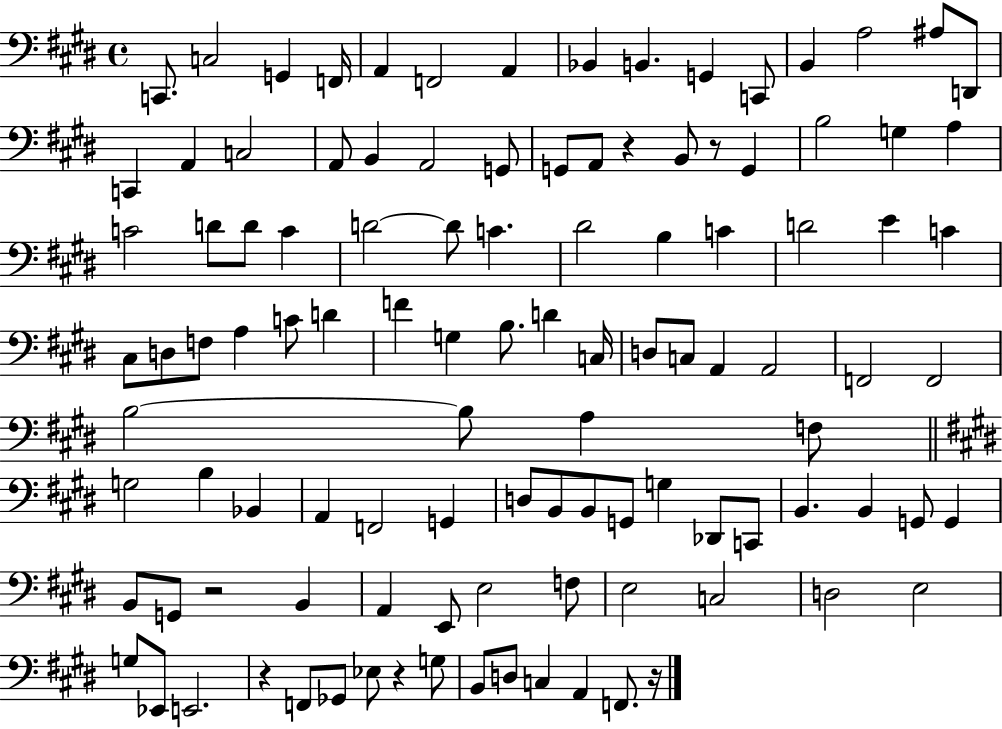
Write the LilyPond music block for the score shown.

{
  \clef bass
  \time 4/4
  \defaultTimeSignature
  \key e \major
  c,8. c2 g,4 f,16 | a,4 f,2 a,4 | bes,4 b,4. g,4 c,8 | b,4 a2 ais8 d,8 | \break c,4 a,4 c2 | a,8 b,4 a,2 g,8 | g,8 a,8 r4 b,8 r8 g,4 | b2 g4 a4 | \break c'2 d'8 d'8 c'4 | d'2~ d'8 c'4. | dis'2 b4 c'4 | d'2 e'4 c'4 | \break cis8 d8 f8 a4 c'8 d'4 | f'4 g4 b8. d'4 c16 | d8 c8 a,4 a,2 | f,2 f,2 | \break b2~ b8 a4 f8 | \bar "||" \break \key e \major g2 b4 bes,4 | a,4 f,2 g,4 | d8 b,8 b,8 g,8 g4 des,8 c,8 | b,4. b,4 g,8 g,4 | \break b,8 g,8 r2 b,4 | a,4 e,8 e2 f8 | e2 c2 | d2 e2 | \break g8 ees,8 e,2. | r4 f,8 ges,8 ees8 r4 g8 | b,8 d8 c4 a,4 f,8. r16 | \bar "|."
}